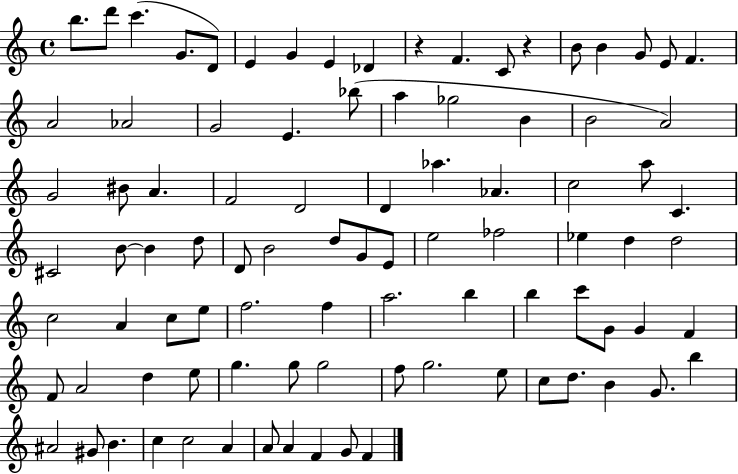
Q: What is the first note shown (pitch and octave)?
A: B5